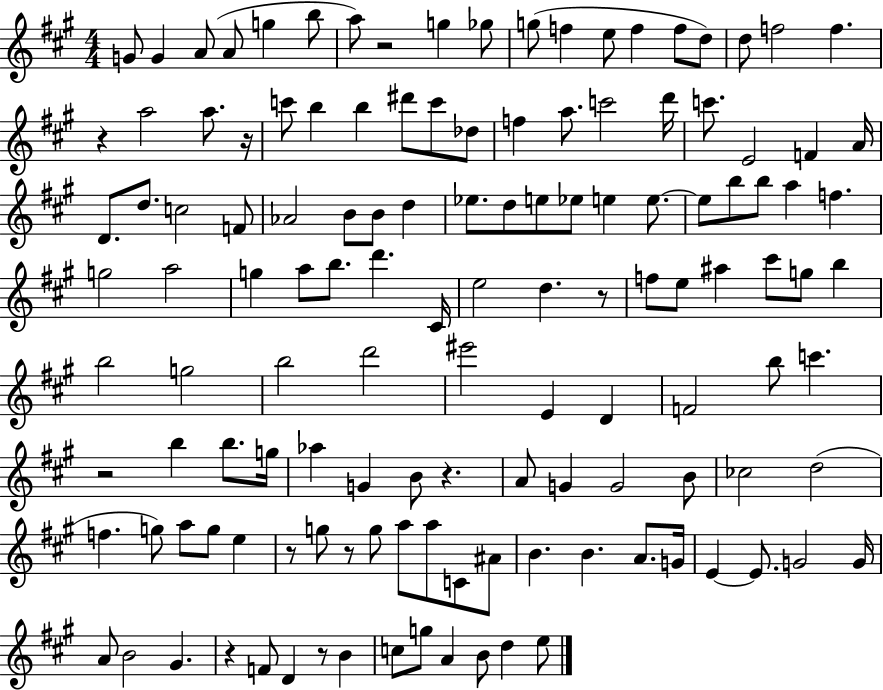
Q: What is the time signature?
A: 4/4